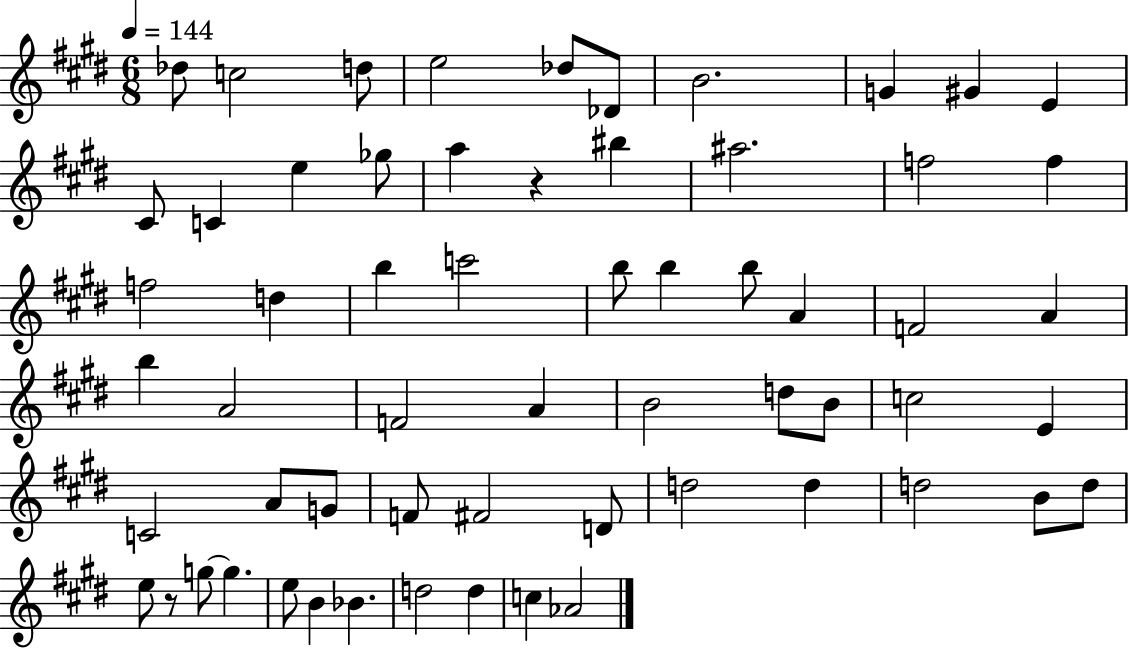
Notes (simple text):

Db5/e C5/h D5/e E5/h Db5/e Db4/e B4/h. G4/q G#4/q E4/q C#4/e C4/q E5/q Gb5/e A5/q R/q B#5/q A#5/h. F5/h F5/q F5/h D5/q B5/q C6/h B5/e B5/q B5/e A4/q F4/h A4/q B5/q A4/h F4/h A4/q B4/h D5/e B4/e C5/h E4/q C4/h A4/e G4/e F4/e F#4/h D4/e D5/h D5/q D5/h B4/e D5/e E5/e R/e G5/e G5/q. E5/e B4/q Bb4/q. D5/h D5/q C5/q Ab4/h